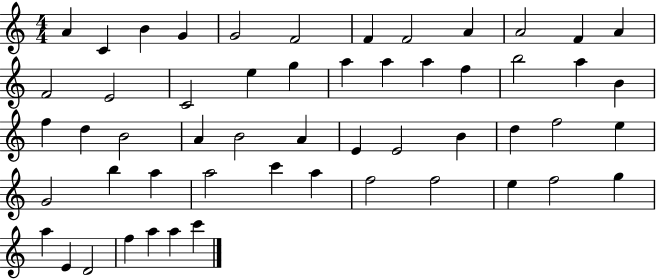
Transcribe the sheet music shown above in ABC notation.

X:1
T:
M:4/4
L:1/8
K:C
A2 C2 B2 G2 | G4 F4 | F2 F4 A2 | A4 F2 A2 |
F4 E4 | C4 e2 g2 | a2 a2 a2 f2 | b4 a2 B2 |
f2 d2 B4 | A2 B4 A2 | E2 E4 B2 | d2 f4 e2 |
G4 b2 a2 | a4 c'2 a2 | f4 f4 | e2 f4 g2 |
a2 E2 D4 | f2 a2 a2 c'2 |]